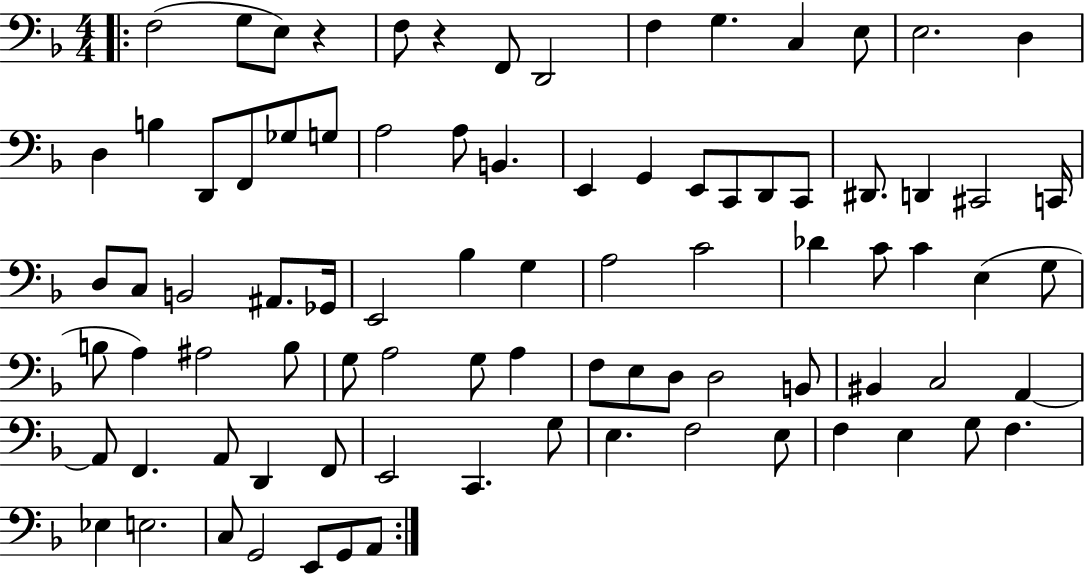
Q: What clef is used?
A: bass